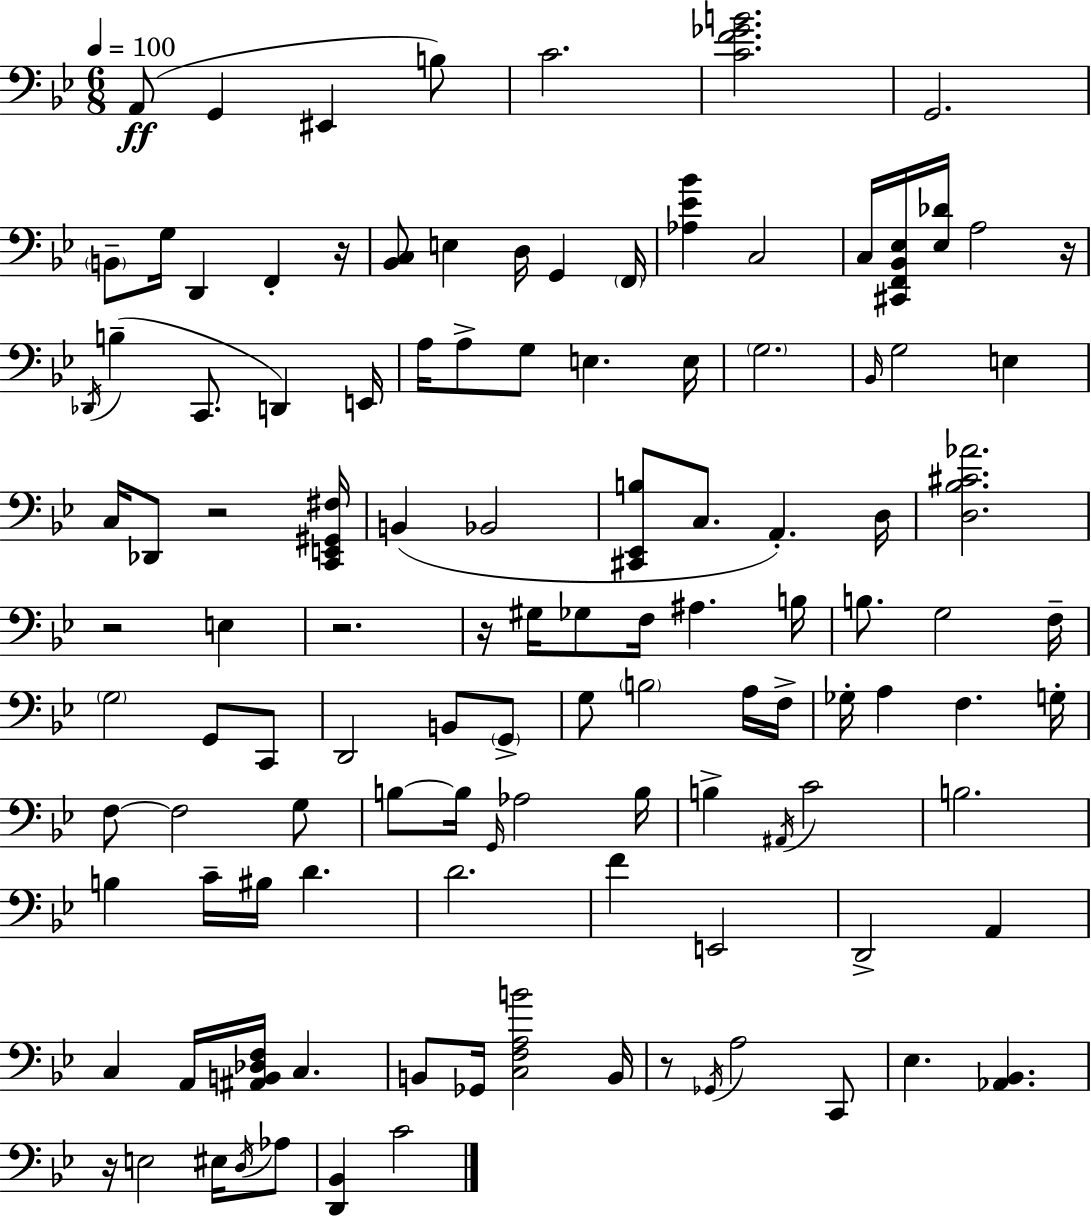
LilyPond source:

{
  \clef bass
  \numericTimeSignature
  \time 6/8
  \key bes \major
  \tempo 4 = 100
  a,8(\ff g,4 eis,4 b8) | c'2. | <c' f' ges' b'>2. | g,2. | \break \parenthesize b,8-- g16 d,4 f,4-. r16 | <bes, c>8 e4 d16 g,4 \parenthesize f,16 | <aes ees' bes'>4 c2 | c16 <cis, f, bes, ees>16 <ees des'>16 a2 r16 | \break \acciaccatura { des,16 } b4--( c,8. d,4) e,16 | a16 a8-> g8 e4. e16 | \parenthesize g2. | \grace { bes,16 } g2 e4 | \break c16 des,8 r2 <c, e, gis, fis>16 | b,4( bes,2 | <cis, ees, b>8 c8. a,4.-.) d16 | <d bes cis' aes'>2. | \break r2 e4 | r2. | r16 gis16 ges8 f16 ais4. b16 | b8. g2 f16-- | \break \parenthesize g2 g,8 c,8 | d,2 b,8 \parenthesize g,8-> | g8 \parenthesize b2 a16 f16-> | ges16-. a4 f4. g16-. | \break f8~ f2 g8 | b8~ b16 \grace { g,16 } aes2 b16 | b4-> \acciaccatura { ais,16 } c'2 | b2. | \break b4 c'16-- bis16 d'4. | d'2. | f'4 e,2 | d,2-> a,4 | \break c4 a,16 <ais, b, des f>16 c4. | b,8 ges,16 <c f a b'>2 b,16 | r8 \acciaccatura { ges,16 } a2 c,8 | ees4. <aes, bes,>4. | \break r16 e2 eis16 \acciaccatura { d16 } aes8 | <d, bes,>4 c'2 | \bar "|."
}